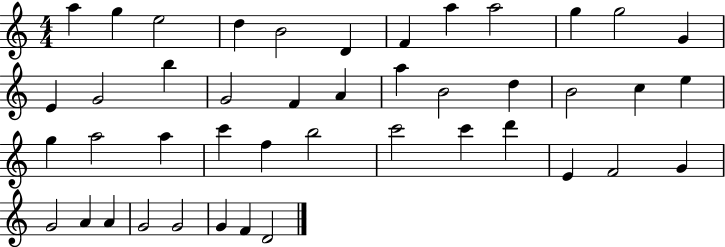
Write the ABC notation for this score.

X:1
T:
M:4/4
L:1/8
K:C
a2 g2 e4 | d2 B4 D2 | F2 a2 a4 | g2 g4 G2 |
E2 G4 b2 | G4 F2 A2 | a2 B4 d2 | B4 c2 e2 |
g2 a4 a2 | c'2 f2 b4 | c'4 c'2 d'2 | E2 F4 G2 |
G4 A2 A2 | G4 G4 | G2 F2 D4 |]